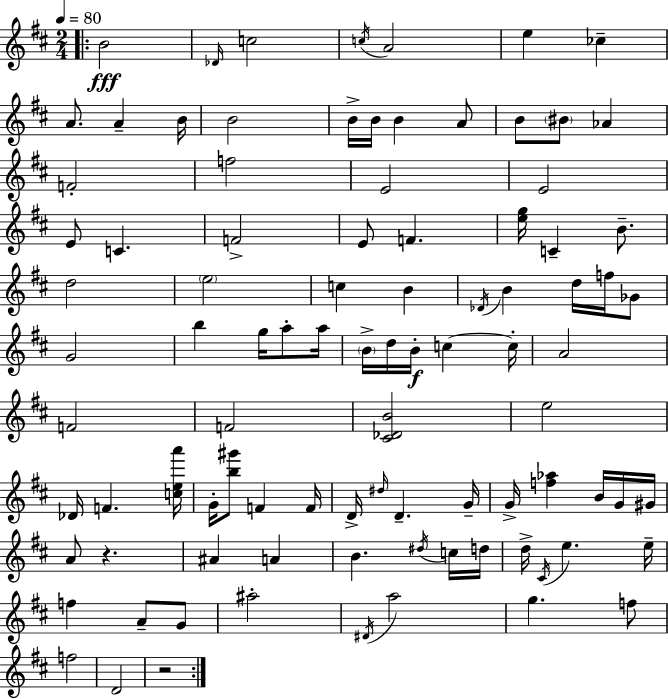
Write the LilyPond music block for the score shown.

{
  \clef treble
  \numericTimeSignature
  \time 2/4
  \key d \major
  \tempo 4 = 80
  \repeat volta 2 { \bar ".|:" b'2\fff | \grace { des'16 } c''2 | \acciaccatura { c''16 } a'2 | e''4 ces''4-- | \break a'8. a'4-- b'16 | b'2 | b'16-> b'16 b'4 a'8 | b'8 \parenthesize bis'8 aes'4 | \break f'2-. | f''2 | e'2 | e'2 | \break e'8 c'4. | f'2-> | e'8 f'4. | <e'' g''>16 c'4-- b'8.-- | \break d''2 | \parenthesize e''2 | c''4 b'4 | \acciaccatura { des'16 } b'4 d''16 f''16 ges'8 | \break g'2 | b''4 g''16 a''8-. a''16 | \parenthesize b'16-> d''16 b'16-.\f c''4~ c''16-. | a'2 | \break f'2 | f'2 | <cis' des' b'>2 | e''2 | \break des'16 f'4. <c'' e'' a'''>16 | g'16-. <b'' gis'''>8 f'4 f'16 | d'16-> \grace { dis''16 } d'4.-- g'16-- | g'16-> <f'' aes''>4 b'16 g'16 gis'16 | \break a'8 r4. | ais'4 a'4 | b'4. \acciaccatura { dis''16 } c''16 d''16 | d''16-> \acciaccatura { cis'16 } e''4. e''16-- | \break f''4 a'8-- g'8 | ais''2-. | \acciaccatura { dis'16 } a''2 | g''4. f''8 | \break f''2 | d'2 | r2 | }
}